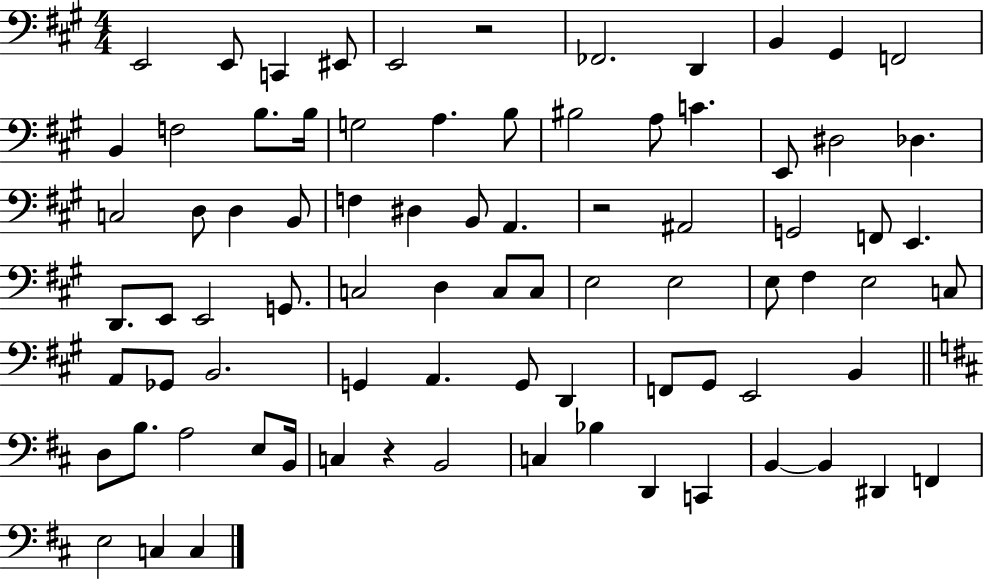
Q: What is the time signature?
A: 4/4